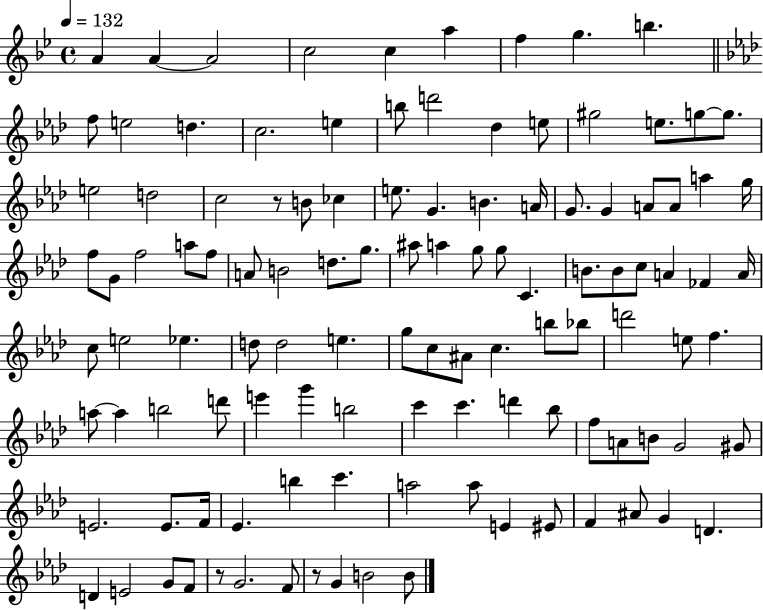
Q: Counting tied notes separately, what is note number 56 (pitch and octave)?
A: Fb4